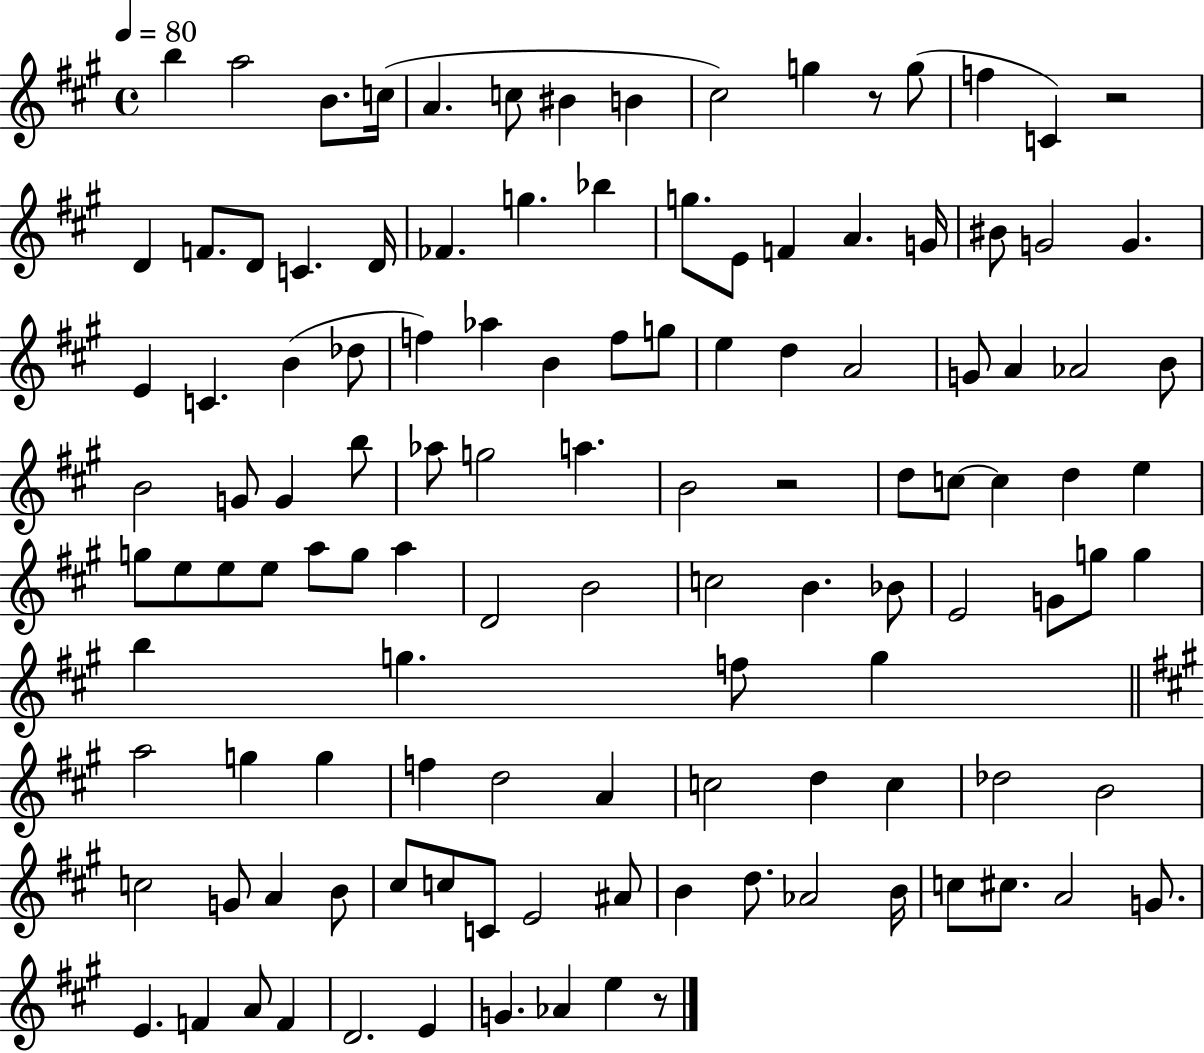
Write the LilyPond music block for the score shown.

{
  \clef treble
  \time 4/4
  \defaultTimeSignature
  \key a \major
  \tempo 4 = 80
  b''4 a''2 b'8. c''16( | a'4. c''8 bis'4 b'4 | cis''2) g''4 r8 g''8( | f''4 c'4) r2 | \break d'4 f'8. d'8 c'4. d'16 | fes'4. g''4. bes''4 | g''8. e'8 f'4 a'4. g'16 | bis'8 g'2 g'4. | \break e'4 c'4. b'4( des''8 | f''4) aes''4 b'4 f''8 g''8 | e''4 d''4 a'2 | g'8 a'4 aes'2 b'8 | \break b'2 g'8 g'4 b''8 | aes''8 g''2 a''4. | b'2 r2 | d''8 c''8~ c''4 d''4 e''4 | \break g''8 e''8 e''8 e''8 a''8 g''8 a''4 | d'2 b'2 | c''2 b'4. bes'8 | e'2 g'8 g''8 g''4 | \break b''4 g''4. f''8 g''4 | \bar "||" \break \key a \major a''2 g''4 g''4 | f''4 d''2 a'4 | c''2 d''4 c''4 | des''2 b'2 | \break c''2 g'8 a'4 b'8 | cis''8 c''8 c'8 e'2 ais'8 | b'4 d''8. aes'2 b'16 | c''8 cis''8. a'2 g'8. | \break e'4. f'4 a'8 f'4 | d'2. e'4 | g'4. aes'4 e''4 r8 | \bar "|."
}